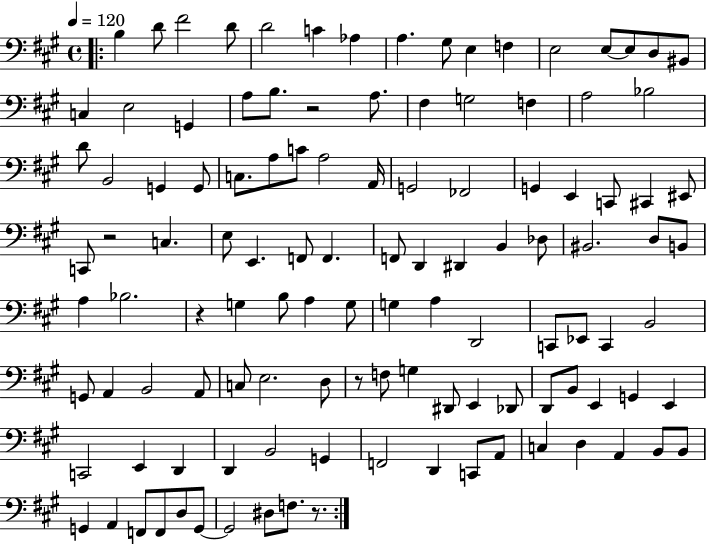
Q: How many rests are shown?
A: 5